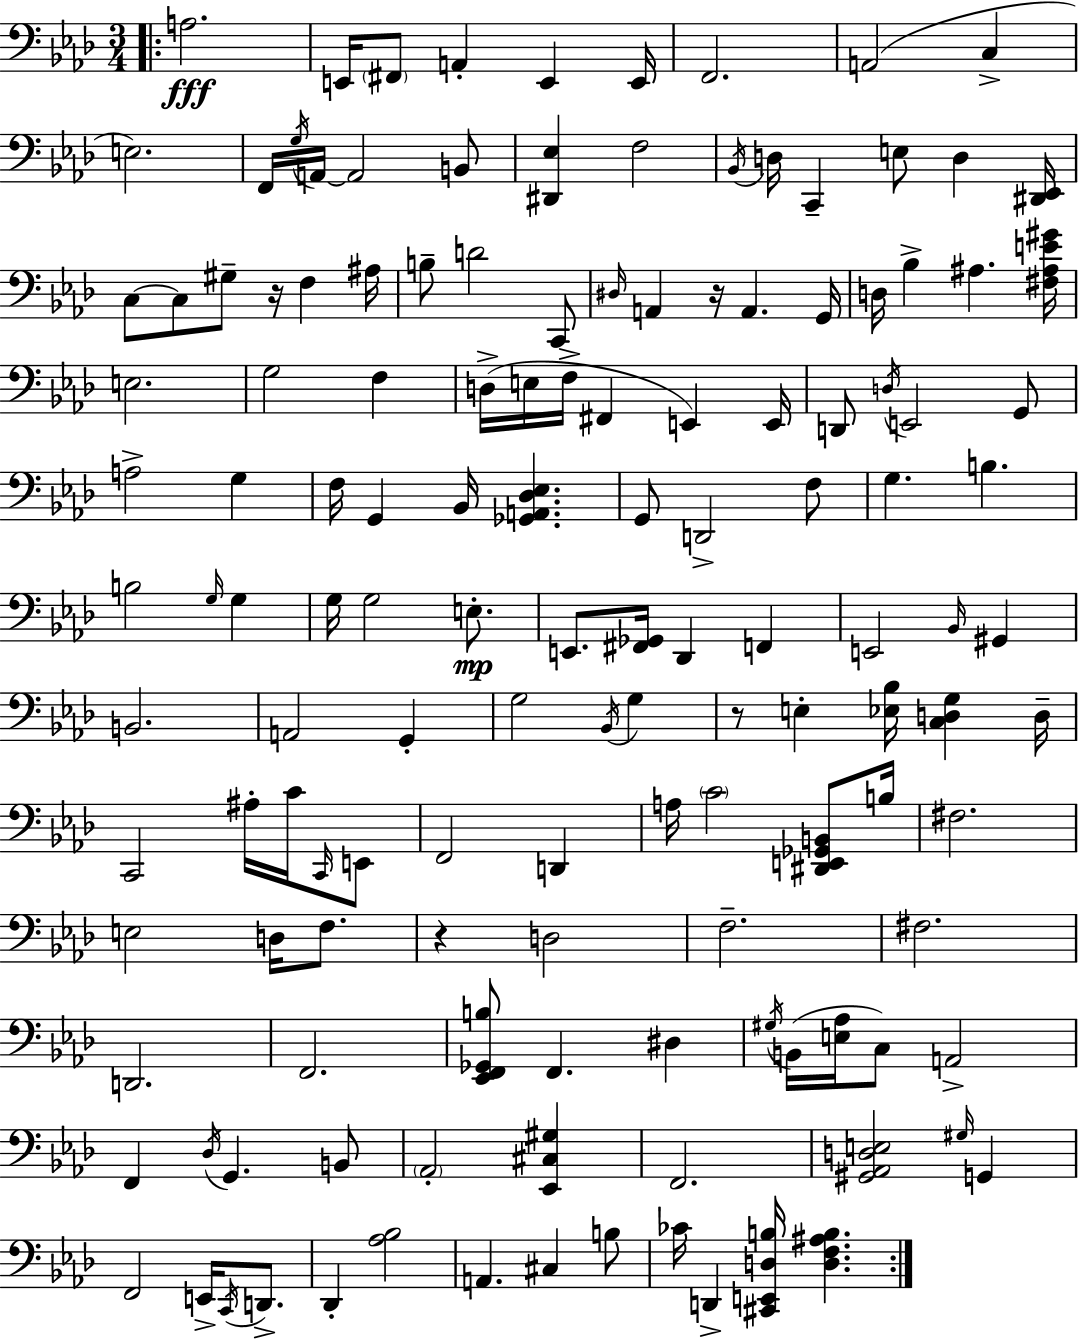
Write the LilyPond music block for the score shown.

{
  \clef bass
  \numericTimeSignature
  \time 3/4
  \key aes \major
  \repeat volta 2 { \bar ".|:" a2.\fff | e,16 \parenthesize fis,8 a,4-. e,4 e,16 | f,2. | a,2( c4-> | \break e2.) | f,16 \acciaccatura { g16 } a,16~ a,2 b,8 | <dis, ees>4 f2 | \acciaccatura { bes,16 } d16 c,4-- e8 d4 <dis, ees,>16 | \break c8~ c8 gis8-- r16 f4 ais16 | b8-- d'2 c,8 | \grace { dis16 } a,4 r16 a,4. g,16 | d16 bes4-> ais4. <fis ais e' gis'>16 | \break e2. | g2 f4 | d16->( e16 f16-> fis,4 e,4) e,16 | d,8 \acciaccatura { d16 } e,2 g,8 | \break a2-> g4 | f16 g,4 bes,16 <ges, a, des ees>4. | g,8 d,2-> f8 | g4. b4. | \break b2 \grace { g16 } g4 | g16 g2 e8.-.\mp | e,8. <fis, ges,>16 des,4 f,4 | e,2 \grace { bes,16 } gis,4 | \break b,2. | a,2 g,4-. | g2 \acciaccatura { bes,16 } g4 | r8 e4-. <ees bes>16 <c d g>4 d16-- | \break c,2 ais16-. c'16 \grace { c,16 } e,8 | f,2 d,4 | a16 \parenthesize c'2 <dis, e, ges, b,>8 b16 | fis2. | \break e2 d16 f8. | r4 d2 | f2.-- | fis2. | \break d,2. | f,2. | <ees, f, ges, b>8 f,4. dis4 | \acciaccatura { gis16 } b,16( <e aes>16 c8) a,2-> | \break f,4 \acciaccatura { des16 } g,4. b,8 | \parenthesize aes,2-. <ees, cis gis>4 | f,2. | <gis, aes, d e>2 \grace { gis16 } g,4 | \break f,2 e,16-> \acciaccatura { c,16 } d,8.-> | des,4-. <aes bes>2 | a,4. cis4 b8 | ces'16 d,4-> <cis, e, d b>16 <d f ais b>4. | \break }
}